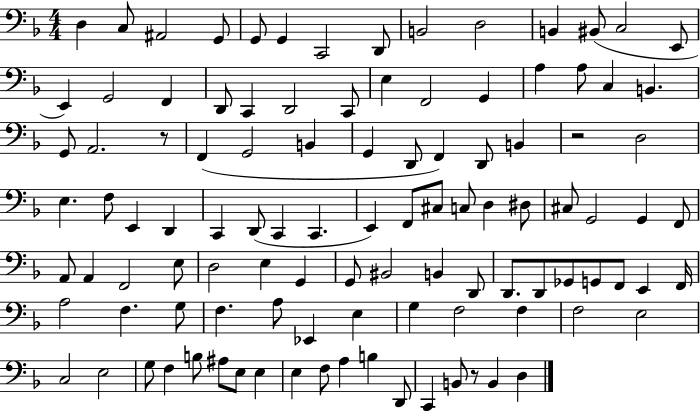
D3/q C3/e A#2/h G2/e G2/e G2/q C2/h D2/e B2/h D3/h B2/q B#2/e C3/h E2/e E2/q G2/h F2/q D2/e C2/q D2/h C2/e E3/q F2/h G2/q A3/q A3/e C3/q B2/q. G2/e A2/h. R/e F2/q G2/h B2/q G2/q D2/e F2/q D2/e B2/q R/h D3/h E3/q. F3/e E2/q D2/q C2/q D2/e C2/q C2/q. E2/q F2/e C#3/e C3/e D3/q D#3/e C#3/e G2/h G2/q F2/e A2/e A2/q F2/h E3/e D3/h E3/q G2/q G2/e B#2/h B2/q D2/e D2/e. D2/e Gb2/e G2/e F2/e E2/q F2/s A3/h F3/q. G3/e F3/q. A3/e Eb2/q E3/q G3/q F3/h F3/q F3/h E3/h C3/h E3/h G3/e F3/q B3/e A#3/e E3/e E3/q E3/q F3/e A3/q B3/q D2/e C2/q B2/e R/e B2/q D3/q